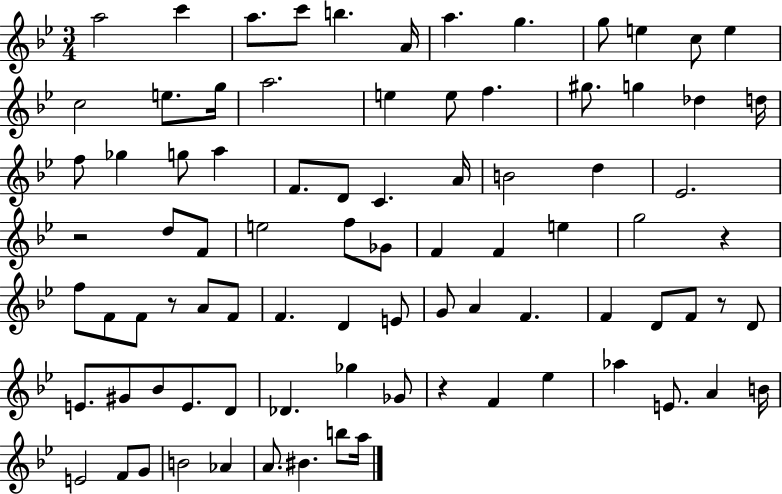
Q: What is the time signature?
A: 3/4